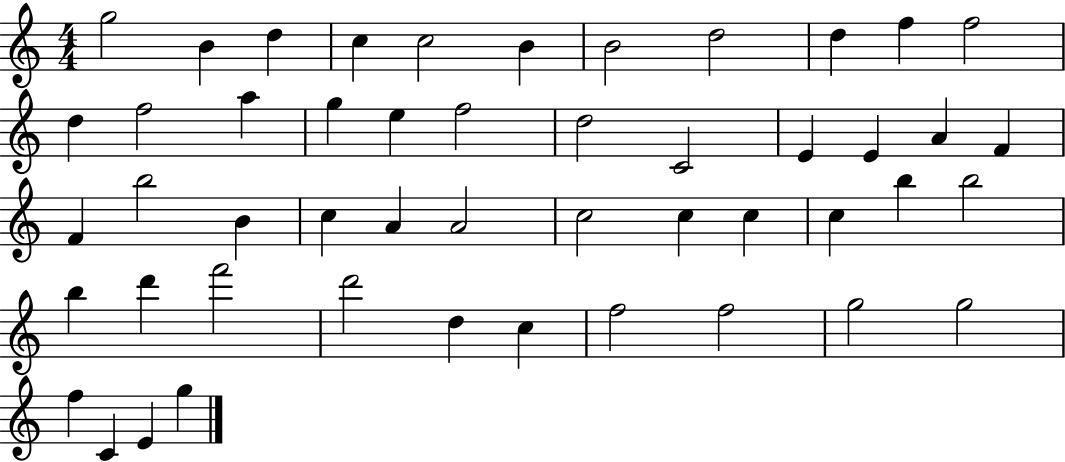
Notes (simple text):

G5/h B4/q D5/q C5/q C5/h B4/q B4/h D5/h D5/q F5/q F5/h D5/q F5/h A5/q G5/q E5/q F5/h D5/h C4/h E4/q E4/q A4/q F4/q F4/q B5/h B4/q C5/q A4/q A4/h C5/h C5/q C5/q C5/q B5/q B5/h B5/q D6/q F6/h D6/h D5/q C5/q F5/h F5/h G5/h G5/h F5/q C4/q E4/q G5/q